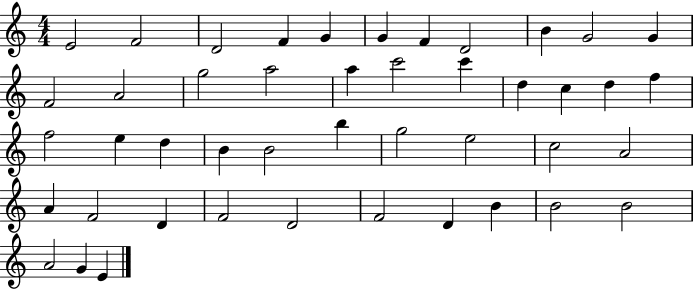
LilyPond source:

{
  \clef treble
  \numericTimeSignature
  \time 4/4
  \key c \major
  e'2 f'2 | d'2 f'4 g'4 | g'4 f'4 d'2 | b'4 g'2 g'4 | \break f'2 a'2 | g''2 a''2 | a''4 c'''2 c'''4 | d''4 c''4 d''4 f''4 | \break f''2 e''4 d''4 | b'4 b'2 b''4 | g''2 e''2 | c''2 a'2 | \break a'4 f'2 d'4 | f'2 d'2 | f'2 d'4 b'4 | b'2 b'2 | \break a'2 g'4 e'4 | \bar "|."
}